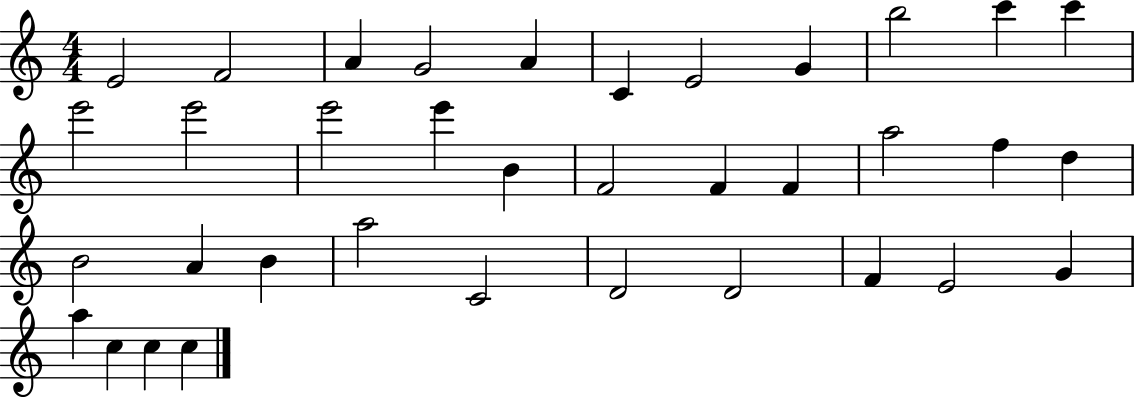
E4/h F4/h A4/q G4/h A4/q C4/q E4/h G4/q B5/h C6/q C6/q E6/h E6/h E6/h E6/q B4/q F4/h F4/q F4/q A5/h F5/q D5/q B4/h A4/q B4/q A5/h C4/h D4/h D4/h F4/q E4/h G4/q A5/q C5/q C5/q C5/q